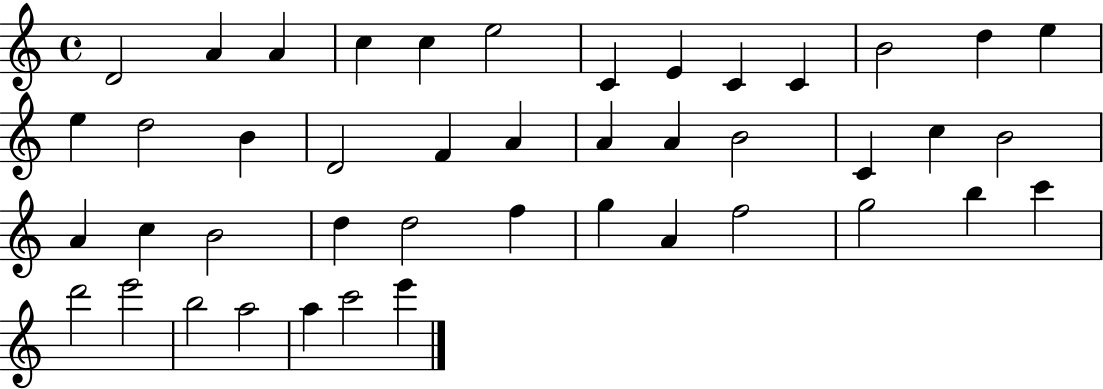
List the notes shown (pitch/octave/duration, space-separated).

D4/h A4/q A4/q C5/q C5/q E5/h C4/q E4/q C4/q C4/q B4/h D5/q E5/q E5/q D5/h B4/q D4/h F4/q A4/q A4/q A4/q B4/h C4/q C5/q B4/h A4/q C5/q B4/h D5/q D5/h F5/q G5/q A4/q F5/h G5/h B5/q C6/q D6/h E6/h B5/h A5/h A5/q C6/h E6/q